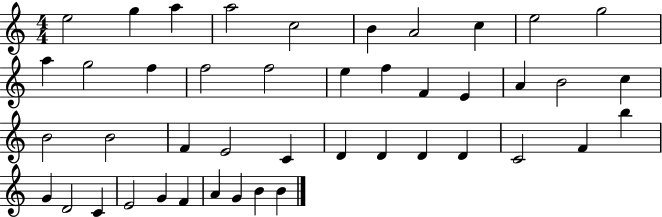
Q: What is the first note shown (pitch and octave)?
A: E5